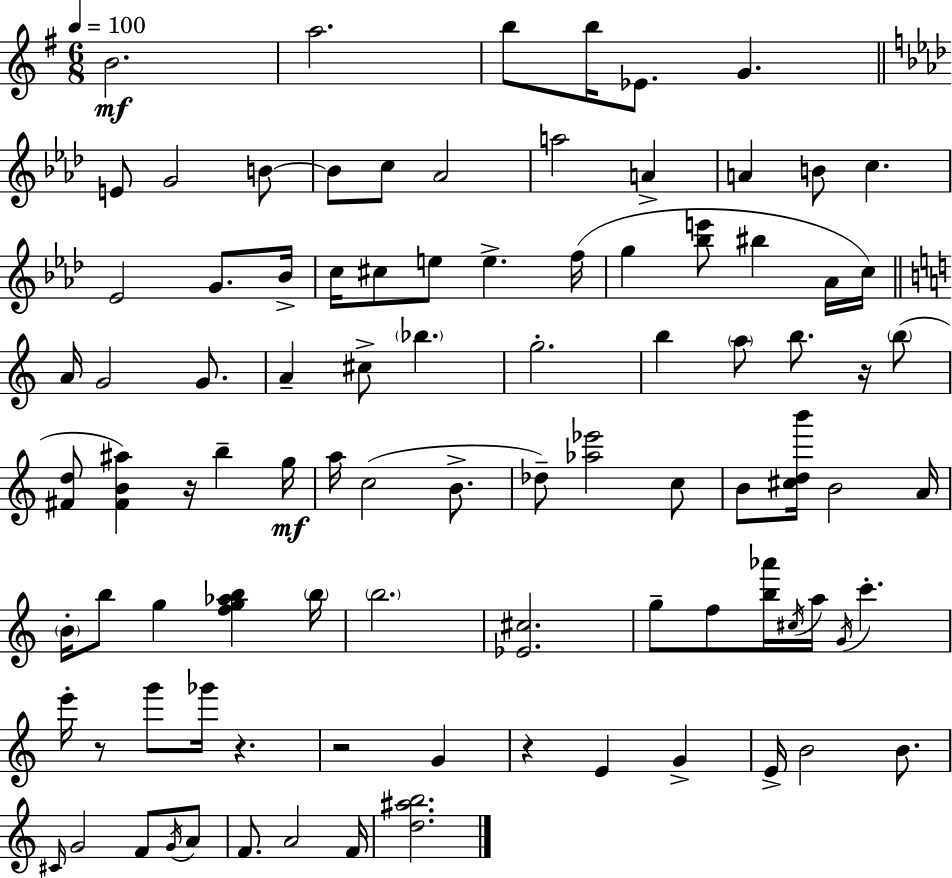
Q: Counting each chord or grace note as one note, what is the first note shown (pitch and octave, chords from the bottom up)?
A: B4